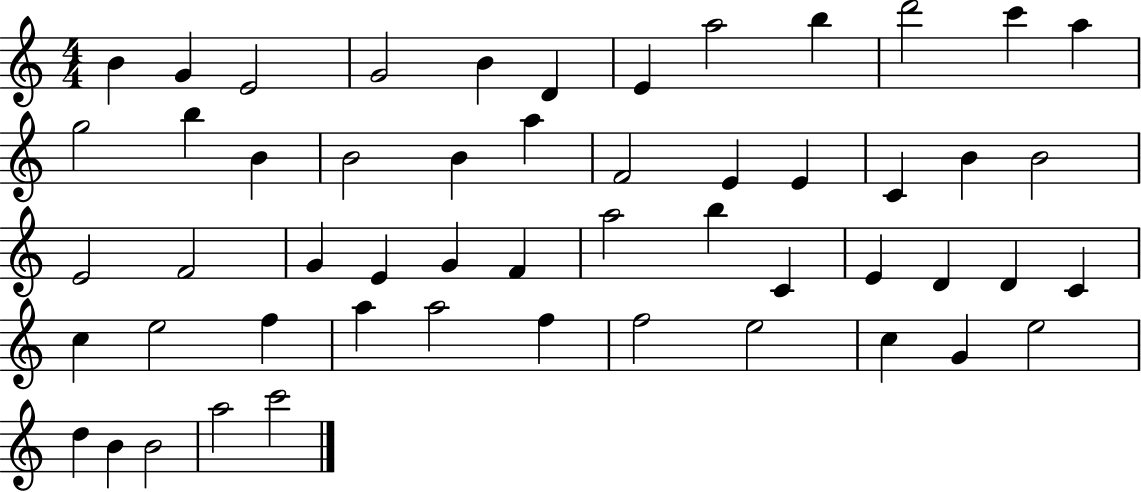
B4/q G4/q E4/h G4/h B4/q D4/q E4/q A5/h B5/q D6/h C6/q A5/q G5/h B5/q B4/q B4/h B4/q A5/q F4/h E4/q E4/q C4/q B4/q B4/h E4/h F4/h G4/q E4/q G4/q F4/q A5/h B5/q C4/q E4/q D4/q D4/q C4/q C5/q E5/h F5/q A5/q A5/h F5/q F5/h E5/h C5/q G4/q E5/h D5/q B4/q B4/h A5/h C6/h